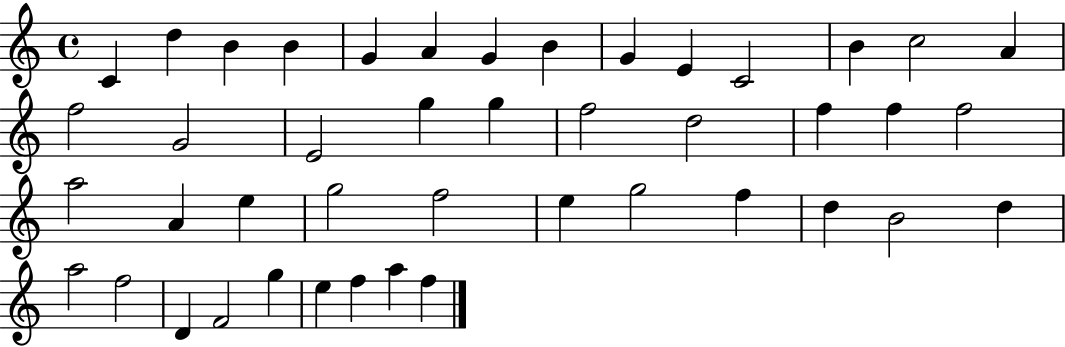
{
  \clef treble
  \time 4/4
  \defaultTimeSignature
  \key c \major
  c'4 d''4 b'4 b'4 | g'4 a'4 g'4 b'4 | g'4 e'4 c'2 | b'4 c''2 a'4 | \break f''2 g'2 | e'2 g''4 g''4 | f''2 d''2 | f''4 f''4 f''2 | \break a''2 a'4 e''4 | g''2 f''2 | e''4 g''2 f''4 | d''4 b'2 d''4 | \break a''2 f''2 | d'4 f'2 g''4 | e''4 f''4 a''4 f''4 | \bar "|."
}